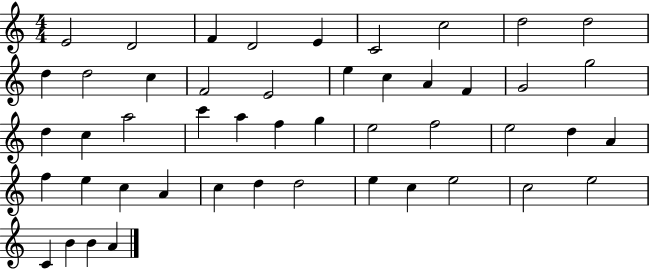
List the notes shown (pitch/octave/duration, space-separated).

E4/h D4/h F4/q D4/h E4/q C4/h C5/h D5/h D5/h D5/q D5/h C5/q F4/h E4/h E5/q C5/q A4/q F4/q G4/h G5/h D5/q C5/q A5/h C6/q A5/q F5/q G5/q E5/h F5/h E5/h D5/q A4/q F5/q E5/q C5/q A4/q C5/q D5/q D5/h E5/q C5/q E5/h C5/h E5/h C4/q B4/q B4/q A4/q